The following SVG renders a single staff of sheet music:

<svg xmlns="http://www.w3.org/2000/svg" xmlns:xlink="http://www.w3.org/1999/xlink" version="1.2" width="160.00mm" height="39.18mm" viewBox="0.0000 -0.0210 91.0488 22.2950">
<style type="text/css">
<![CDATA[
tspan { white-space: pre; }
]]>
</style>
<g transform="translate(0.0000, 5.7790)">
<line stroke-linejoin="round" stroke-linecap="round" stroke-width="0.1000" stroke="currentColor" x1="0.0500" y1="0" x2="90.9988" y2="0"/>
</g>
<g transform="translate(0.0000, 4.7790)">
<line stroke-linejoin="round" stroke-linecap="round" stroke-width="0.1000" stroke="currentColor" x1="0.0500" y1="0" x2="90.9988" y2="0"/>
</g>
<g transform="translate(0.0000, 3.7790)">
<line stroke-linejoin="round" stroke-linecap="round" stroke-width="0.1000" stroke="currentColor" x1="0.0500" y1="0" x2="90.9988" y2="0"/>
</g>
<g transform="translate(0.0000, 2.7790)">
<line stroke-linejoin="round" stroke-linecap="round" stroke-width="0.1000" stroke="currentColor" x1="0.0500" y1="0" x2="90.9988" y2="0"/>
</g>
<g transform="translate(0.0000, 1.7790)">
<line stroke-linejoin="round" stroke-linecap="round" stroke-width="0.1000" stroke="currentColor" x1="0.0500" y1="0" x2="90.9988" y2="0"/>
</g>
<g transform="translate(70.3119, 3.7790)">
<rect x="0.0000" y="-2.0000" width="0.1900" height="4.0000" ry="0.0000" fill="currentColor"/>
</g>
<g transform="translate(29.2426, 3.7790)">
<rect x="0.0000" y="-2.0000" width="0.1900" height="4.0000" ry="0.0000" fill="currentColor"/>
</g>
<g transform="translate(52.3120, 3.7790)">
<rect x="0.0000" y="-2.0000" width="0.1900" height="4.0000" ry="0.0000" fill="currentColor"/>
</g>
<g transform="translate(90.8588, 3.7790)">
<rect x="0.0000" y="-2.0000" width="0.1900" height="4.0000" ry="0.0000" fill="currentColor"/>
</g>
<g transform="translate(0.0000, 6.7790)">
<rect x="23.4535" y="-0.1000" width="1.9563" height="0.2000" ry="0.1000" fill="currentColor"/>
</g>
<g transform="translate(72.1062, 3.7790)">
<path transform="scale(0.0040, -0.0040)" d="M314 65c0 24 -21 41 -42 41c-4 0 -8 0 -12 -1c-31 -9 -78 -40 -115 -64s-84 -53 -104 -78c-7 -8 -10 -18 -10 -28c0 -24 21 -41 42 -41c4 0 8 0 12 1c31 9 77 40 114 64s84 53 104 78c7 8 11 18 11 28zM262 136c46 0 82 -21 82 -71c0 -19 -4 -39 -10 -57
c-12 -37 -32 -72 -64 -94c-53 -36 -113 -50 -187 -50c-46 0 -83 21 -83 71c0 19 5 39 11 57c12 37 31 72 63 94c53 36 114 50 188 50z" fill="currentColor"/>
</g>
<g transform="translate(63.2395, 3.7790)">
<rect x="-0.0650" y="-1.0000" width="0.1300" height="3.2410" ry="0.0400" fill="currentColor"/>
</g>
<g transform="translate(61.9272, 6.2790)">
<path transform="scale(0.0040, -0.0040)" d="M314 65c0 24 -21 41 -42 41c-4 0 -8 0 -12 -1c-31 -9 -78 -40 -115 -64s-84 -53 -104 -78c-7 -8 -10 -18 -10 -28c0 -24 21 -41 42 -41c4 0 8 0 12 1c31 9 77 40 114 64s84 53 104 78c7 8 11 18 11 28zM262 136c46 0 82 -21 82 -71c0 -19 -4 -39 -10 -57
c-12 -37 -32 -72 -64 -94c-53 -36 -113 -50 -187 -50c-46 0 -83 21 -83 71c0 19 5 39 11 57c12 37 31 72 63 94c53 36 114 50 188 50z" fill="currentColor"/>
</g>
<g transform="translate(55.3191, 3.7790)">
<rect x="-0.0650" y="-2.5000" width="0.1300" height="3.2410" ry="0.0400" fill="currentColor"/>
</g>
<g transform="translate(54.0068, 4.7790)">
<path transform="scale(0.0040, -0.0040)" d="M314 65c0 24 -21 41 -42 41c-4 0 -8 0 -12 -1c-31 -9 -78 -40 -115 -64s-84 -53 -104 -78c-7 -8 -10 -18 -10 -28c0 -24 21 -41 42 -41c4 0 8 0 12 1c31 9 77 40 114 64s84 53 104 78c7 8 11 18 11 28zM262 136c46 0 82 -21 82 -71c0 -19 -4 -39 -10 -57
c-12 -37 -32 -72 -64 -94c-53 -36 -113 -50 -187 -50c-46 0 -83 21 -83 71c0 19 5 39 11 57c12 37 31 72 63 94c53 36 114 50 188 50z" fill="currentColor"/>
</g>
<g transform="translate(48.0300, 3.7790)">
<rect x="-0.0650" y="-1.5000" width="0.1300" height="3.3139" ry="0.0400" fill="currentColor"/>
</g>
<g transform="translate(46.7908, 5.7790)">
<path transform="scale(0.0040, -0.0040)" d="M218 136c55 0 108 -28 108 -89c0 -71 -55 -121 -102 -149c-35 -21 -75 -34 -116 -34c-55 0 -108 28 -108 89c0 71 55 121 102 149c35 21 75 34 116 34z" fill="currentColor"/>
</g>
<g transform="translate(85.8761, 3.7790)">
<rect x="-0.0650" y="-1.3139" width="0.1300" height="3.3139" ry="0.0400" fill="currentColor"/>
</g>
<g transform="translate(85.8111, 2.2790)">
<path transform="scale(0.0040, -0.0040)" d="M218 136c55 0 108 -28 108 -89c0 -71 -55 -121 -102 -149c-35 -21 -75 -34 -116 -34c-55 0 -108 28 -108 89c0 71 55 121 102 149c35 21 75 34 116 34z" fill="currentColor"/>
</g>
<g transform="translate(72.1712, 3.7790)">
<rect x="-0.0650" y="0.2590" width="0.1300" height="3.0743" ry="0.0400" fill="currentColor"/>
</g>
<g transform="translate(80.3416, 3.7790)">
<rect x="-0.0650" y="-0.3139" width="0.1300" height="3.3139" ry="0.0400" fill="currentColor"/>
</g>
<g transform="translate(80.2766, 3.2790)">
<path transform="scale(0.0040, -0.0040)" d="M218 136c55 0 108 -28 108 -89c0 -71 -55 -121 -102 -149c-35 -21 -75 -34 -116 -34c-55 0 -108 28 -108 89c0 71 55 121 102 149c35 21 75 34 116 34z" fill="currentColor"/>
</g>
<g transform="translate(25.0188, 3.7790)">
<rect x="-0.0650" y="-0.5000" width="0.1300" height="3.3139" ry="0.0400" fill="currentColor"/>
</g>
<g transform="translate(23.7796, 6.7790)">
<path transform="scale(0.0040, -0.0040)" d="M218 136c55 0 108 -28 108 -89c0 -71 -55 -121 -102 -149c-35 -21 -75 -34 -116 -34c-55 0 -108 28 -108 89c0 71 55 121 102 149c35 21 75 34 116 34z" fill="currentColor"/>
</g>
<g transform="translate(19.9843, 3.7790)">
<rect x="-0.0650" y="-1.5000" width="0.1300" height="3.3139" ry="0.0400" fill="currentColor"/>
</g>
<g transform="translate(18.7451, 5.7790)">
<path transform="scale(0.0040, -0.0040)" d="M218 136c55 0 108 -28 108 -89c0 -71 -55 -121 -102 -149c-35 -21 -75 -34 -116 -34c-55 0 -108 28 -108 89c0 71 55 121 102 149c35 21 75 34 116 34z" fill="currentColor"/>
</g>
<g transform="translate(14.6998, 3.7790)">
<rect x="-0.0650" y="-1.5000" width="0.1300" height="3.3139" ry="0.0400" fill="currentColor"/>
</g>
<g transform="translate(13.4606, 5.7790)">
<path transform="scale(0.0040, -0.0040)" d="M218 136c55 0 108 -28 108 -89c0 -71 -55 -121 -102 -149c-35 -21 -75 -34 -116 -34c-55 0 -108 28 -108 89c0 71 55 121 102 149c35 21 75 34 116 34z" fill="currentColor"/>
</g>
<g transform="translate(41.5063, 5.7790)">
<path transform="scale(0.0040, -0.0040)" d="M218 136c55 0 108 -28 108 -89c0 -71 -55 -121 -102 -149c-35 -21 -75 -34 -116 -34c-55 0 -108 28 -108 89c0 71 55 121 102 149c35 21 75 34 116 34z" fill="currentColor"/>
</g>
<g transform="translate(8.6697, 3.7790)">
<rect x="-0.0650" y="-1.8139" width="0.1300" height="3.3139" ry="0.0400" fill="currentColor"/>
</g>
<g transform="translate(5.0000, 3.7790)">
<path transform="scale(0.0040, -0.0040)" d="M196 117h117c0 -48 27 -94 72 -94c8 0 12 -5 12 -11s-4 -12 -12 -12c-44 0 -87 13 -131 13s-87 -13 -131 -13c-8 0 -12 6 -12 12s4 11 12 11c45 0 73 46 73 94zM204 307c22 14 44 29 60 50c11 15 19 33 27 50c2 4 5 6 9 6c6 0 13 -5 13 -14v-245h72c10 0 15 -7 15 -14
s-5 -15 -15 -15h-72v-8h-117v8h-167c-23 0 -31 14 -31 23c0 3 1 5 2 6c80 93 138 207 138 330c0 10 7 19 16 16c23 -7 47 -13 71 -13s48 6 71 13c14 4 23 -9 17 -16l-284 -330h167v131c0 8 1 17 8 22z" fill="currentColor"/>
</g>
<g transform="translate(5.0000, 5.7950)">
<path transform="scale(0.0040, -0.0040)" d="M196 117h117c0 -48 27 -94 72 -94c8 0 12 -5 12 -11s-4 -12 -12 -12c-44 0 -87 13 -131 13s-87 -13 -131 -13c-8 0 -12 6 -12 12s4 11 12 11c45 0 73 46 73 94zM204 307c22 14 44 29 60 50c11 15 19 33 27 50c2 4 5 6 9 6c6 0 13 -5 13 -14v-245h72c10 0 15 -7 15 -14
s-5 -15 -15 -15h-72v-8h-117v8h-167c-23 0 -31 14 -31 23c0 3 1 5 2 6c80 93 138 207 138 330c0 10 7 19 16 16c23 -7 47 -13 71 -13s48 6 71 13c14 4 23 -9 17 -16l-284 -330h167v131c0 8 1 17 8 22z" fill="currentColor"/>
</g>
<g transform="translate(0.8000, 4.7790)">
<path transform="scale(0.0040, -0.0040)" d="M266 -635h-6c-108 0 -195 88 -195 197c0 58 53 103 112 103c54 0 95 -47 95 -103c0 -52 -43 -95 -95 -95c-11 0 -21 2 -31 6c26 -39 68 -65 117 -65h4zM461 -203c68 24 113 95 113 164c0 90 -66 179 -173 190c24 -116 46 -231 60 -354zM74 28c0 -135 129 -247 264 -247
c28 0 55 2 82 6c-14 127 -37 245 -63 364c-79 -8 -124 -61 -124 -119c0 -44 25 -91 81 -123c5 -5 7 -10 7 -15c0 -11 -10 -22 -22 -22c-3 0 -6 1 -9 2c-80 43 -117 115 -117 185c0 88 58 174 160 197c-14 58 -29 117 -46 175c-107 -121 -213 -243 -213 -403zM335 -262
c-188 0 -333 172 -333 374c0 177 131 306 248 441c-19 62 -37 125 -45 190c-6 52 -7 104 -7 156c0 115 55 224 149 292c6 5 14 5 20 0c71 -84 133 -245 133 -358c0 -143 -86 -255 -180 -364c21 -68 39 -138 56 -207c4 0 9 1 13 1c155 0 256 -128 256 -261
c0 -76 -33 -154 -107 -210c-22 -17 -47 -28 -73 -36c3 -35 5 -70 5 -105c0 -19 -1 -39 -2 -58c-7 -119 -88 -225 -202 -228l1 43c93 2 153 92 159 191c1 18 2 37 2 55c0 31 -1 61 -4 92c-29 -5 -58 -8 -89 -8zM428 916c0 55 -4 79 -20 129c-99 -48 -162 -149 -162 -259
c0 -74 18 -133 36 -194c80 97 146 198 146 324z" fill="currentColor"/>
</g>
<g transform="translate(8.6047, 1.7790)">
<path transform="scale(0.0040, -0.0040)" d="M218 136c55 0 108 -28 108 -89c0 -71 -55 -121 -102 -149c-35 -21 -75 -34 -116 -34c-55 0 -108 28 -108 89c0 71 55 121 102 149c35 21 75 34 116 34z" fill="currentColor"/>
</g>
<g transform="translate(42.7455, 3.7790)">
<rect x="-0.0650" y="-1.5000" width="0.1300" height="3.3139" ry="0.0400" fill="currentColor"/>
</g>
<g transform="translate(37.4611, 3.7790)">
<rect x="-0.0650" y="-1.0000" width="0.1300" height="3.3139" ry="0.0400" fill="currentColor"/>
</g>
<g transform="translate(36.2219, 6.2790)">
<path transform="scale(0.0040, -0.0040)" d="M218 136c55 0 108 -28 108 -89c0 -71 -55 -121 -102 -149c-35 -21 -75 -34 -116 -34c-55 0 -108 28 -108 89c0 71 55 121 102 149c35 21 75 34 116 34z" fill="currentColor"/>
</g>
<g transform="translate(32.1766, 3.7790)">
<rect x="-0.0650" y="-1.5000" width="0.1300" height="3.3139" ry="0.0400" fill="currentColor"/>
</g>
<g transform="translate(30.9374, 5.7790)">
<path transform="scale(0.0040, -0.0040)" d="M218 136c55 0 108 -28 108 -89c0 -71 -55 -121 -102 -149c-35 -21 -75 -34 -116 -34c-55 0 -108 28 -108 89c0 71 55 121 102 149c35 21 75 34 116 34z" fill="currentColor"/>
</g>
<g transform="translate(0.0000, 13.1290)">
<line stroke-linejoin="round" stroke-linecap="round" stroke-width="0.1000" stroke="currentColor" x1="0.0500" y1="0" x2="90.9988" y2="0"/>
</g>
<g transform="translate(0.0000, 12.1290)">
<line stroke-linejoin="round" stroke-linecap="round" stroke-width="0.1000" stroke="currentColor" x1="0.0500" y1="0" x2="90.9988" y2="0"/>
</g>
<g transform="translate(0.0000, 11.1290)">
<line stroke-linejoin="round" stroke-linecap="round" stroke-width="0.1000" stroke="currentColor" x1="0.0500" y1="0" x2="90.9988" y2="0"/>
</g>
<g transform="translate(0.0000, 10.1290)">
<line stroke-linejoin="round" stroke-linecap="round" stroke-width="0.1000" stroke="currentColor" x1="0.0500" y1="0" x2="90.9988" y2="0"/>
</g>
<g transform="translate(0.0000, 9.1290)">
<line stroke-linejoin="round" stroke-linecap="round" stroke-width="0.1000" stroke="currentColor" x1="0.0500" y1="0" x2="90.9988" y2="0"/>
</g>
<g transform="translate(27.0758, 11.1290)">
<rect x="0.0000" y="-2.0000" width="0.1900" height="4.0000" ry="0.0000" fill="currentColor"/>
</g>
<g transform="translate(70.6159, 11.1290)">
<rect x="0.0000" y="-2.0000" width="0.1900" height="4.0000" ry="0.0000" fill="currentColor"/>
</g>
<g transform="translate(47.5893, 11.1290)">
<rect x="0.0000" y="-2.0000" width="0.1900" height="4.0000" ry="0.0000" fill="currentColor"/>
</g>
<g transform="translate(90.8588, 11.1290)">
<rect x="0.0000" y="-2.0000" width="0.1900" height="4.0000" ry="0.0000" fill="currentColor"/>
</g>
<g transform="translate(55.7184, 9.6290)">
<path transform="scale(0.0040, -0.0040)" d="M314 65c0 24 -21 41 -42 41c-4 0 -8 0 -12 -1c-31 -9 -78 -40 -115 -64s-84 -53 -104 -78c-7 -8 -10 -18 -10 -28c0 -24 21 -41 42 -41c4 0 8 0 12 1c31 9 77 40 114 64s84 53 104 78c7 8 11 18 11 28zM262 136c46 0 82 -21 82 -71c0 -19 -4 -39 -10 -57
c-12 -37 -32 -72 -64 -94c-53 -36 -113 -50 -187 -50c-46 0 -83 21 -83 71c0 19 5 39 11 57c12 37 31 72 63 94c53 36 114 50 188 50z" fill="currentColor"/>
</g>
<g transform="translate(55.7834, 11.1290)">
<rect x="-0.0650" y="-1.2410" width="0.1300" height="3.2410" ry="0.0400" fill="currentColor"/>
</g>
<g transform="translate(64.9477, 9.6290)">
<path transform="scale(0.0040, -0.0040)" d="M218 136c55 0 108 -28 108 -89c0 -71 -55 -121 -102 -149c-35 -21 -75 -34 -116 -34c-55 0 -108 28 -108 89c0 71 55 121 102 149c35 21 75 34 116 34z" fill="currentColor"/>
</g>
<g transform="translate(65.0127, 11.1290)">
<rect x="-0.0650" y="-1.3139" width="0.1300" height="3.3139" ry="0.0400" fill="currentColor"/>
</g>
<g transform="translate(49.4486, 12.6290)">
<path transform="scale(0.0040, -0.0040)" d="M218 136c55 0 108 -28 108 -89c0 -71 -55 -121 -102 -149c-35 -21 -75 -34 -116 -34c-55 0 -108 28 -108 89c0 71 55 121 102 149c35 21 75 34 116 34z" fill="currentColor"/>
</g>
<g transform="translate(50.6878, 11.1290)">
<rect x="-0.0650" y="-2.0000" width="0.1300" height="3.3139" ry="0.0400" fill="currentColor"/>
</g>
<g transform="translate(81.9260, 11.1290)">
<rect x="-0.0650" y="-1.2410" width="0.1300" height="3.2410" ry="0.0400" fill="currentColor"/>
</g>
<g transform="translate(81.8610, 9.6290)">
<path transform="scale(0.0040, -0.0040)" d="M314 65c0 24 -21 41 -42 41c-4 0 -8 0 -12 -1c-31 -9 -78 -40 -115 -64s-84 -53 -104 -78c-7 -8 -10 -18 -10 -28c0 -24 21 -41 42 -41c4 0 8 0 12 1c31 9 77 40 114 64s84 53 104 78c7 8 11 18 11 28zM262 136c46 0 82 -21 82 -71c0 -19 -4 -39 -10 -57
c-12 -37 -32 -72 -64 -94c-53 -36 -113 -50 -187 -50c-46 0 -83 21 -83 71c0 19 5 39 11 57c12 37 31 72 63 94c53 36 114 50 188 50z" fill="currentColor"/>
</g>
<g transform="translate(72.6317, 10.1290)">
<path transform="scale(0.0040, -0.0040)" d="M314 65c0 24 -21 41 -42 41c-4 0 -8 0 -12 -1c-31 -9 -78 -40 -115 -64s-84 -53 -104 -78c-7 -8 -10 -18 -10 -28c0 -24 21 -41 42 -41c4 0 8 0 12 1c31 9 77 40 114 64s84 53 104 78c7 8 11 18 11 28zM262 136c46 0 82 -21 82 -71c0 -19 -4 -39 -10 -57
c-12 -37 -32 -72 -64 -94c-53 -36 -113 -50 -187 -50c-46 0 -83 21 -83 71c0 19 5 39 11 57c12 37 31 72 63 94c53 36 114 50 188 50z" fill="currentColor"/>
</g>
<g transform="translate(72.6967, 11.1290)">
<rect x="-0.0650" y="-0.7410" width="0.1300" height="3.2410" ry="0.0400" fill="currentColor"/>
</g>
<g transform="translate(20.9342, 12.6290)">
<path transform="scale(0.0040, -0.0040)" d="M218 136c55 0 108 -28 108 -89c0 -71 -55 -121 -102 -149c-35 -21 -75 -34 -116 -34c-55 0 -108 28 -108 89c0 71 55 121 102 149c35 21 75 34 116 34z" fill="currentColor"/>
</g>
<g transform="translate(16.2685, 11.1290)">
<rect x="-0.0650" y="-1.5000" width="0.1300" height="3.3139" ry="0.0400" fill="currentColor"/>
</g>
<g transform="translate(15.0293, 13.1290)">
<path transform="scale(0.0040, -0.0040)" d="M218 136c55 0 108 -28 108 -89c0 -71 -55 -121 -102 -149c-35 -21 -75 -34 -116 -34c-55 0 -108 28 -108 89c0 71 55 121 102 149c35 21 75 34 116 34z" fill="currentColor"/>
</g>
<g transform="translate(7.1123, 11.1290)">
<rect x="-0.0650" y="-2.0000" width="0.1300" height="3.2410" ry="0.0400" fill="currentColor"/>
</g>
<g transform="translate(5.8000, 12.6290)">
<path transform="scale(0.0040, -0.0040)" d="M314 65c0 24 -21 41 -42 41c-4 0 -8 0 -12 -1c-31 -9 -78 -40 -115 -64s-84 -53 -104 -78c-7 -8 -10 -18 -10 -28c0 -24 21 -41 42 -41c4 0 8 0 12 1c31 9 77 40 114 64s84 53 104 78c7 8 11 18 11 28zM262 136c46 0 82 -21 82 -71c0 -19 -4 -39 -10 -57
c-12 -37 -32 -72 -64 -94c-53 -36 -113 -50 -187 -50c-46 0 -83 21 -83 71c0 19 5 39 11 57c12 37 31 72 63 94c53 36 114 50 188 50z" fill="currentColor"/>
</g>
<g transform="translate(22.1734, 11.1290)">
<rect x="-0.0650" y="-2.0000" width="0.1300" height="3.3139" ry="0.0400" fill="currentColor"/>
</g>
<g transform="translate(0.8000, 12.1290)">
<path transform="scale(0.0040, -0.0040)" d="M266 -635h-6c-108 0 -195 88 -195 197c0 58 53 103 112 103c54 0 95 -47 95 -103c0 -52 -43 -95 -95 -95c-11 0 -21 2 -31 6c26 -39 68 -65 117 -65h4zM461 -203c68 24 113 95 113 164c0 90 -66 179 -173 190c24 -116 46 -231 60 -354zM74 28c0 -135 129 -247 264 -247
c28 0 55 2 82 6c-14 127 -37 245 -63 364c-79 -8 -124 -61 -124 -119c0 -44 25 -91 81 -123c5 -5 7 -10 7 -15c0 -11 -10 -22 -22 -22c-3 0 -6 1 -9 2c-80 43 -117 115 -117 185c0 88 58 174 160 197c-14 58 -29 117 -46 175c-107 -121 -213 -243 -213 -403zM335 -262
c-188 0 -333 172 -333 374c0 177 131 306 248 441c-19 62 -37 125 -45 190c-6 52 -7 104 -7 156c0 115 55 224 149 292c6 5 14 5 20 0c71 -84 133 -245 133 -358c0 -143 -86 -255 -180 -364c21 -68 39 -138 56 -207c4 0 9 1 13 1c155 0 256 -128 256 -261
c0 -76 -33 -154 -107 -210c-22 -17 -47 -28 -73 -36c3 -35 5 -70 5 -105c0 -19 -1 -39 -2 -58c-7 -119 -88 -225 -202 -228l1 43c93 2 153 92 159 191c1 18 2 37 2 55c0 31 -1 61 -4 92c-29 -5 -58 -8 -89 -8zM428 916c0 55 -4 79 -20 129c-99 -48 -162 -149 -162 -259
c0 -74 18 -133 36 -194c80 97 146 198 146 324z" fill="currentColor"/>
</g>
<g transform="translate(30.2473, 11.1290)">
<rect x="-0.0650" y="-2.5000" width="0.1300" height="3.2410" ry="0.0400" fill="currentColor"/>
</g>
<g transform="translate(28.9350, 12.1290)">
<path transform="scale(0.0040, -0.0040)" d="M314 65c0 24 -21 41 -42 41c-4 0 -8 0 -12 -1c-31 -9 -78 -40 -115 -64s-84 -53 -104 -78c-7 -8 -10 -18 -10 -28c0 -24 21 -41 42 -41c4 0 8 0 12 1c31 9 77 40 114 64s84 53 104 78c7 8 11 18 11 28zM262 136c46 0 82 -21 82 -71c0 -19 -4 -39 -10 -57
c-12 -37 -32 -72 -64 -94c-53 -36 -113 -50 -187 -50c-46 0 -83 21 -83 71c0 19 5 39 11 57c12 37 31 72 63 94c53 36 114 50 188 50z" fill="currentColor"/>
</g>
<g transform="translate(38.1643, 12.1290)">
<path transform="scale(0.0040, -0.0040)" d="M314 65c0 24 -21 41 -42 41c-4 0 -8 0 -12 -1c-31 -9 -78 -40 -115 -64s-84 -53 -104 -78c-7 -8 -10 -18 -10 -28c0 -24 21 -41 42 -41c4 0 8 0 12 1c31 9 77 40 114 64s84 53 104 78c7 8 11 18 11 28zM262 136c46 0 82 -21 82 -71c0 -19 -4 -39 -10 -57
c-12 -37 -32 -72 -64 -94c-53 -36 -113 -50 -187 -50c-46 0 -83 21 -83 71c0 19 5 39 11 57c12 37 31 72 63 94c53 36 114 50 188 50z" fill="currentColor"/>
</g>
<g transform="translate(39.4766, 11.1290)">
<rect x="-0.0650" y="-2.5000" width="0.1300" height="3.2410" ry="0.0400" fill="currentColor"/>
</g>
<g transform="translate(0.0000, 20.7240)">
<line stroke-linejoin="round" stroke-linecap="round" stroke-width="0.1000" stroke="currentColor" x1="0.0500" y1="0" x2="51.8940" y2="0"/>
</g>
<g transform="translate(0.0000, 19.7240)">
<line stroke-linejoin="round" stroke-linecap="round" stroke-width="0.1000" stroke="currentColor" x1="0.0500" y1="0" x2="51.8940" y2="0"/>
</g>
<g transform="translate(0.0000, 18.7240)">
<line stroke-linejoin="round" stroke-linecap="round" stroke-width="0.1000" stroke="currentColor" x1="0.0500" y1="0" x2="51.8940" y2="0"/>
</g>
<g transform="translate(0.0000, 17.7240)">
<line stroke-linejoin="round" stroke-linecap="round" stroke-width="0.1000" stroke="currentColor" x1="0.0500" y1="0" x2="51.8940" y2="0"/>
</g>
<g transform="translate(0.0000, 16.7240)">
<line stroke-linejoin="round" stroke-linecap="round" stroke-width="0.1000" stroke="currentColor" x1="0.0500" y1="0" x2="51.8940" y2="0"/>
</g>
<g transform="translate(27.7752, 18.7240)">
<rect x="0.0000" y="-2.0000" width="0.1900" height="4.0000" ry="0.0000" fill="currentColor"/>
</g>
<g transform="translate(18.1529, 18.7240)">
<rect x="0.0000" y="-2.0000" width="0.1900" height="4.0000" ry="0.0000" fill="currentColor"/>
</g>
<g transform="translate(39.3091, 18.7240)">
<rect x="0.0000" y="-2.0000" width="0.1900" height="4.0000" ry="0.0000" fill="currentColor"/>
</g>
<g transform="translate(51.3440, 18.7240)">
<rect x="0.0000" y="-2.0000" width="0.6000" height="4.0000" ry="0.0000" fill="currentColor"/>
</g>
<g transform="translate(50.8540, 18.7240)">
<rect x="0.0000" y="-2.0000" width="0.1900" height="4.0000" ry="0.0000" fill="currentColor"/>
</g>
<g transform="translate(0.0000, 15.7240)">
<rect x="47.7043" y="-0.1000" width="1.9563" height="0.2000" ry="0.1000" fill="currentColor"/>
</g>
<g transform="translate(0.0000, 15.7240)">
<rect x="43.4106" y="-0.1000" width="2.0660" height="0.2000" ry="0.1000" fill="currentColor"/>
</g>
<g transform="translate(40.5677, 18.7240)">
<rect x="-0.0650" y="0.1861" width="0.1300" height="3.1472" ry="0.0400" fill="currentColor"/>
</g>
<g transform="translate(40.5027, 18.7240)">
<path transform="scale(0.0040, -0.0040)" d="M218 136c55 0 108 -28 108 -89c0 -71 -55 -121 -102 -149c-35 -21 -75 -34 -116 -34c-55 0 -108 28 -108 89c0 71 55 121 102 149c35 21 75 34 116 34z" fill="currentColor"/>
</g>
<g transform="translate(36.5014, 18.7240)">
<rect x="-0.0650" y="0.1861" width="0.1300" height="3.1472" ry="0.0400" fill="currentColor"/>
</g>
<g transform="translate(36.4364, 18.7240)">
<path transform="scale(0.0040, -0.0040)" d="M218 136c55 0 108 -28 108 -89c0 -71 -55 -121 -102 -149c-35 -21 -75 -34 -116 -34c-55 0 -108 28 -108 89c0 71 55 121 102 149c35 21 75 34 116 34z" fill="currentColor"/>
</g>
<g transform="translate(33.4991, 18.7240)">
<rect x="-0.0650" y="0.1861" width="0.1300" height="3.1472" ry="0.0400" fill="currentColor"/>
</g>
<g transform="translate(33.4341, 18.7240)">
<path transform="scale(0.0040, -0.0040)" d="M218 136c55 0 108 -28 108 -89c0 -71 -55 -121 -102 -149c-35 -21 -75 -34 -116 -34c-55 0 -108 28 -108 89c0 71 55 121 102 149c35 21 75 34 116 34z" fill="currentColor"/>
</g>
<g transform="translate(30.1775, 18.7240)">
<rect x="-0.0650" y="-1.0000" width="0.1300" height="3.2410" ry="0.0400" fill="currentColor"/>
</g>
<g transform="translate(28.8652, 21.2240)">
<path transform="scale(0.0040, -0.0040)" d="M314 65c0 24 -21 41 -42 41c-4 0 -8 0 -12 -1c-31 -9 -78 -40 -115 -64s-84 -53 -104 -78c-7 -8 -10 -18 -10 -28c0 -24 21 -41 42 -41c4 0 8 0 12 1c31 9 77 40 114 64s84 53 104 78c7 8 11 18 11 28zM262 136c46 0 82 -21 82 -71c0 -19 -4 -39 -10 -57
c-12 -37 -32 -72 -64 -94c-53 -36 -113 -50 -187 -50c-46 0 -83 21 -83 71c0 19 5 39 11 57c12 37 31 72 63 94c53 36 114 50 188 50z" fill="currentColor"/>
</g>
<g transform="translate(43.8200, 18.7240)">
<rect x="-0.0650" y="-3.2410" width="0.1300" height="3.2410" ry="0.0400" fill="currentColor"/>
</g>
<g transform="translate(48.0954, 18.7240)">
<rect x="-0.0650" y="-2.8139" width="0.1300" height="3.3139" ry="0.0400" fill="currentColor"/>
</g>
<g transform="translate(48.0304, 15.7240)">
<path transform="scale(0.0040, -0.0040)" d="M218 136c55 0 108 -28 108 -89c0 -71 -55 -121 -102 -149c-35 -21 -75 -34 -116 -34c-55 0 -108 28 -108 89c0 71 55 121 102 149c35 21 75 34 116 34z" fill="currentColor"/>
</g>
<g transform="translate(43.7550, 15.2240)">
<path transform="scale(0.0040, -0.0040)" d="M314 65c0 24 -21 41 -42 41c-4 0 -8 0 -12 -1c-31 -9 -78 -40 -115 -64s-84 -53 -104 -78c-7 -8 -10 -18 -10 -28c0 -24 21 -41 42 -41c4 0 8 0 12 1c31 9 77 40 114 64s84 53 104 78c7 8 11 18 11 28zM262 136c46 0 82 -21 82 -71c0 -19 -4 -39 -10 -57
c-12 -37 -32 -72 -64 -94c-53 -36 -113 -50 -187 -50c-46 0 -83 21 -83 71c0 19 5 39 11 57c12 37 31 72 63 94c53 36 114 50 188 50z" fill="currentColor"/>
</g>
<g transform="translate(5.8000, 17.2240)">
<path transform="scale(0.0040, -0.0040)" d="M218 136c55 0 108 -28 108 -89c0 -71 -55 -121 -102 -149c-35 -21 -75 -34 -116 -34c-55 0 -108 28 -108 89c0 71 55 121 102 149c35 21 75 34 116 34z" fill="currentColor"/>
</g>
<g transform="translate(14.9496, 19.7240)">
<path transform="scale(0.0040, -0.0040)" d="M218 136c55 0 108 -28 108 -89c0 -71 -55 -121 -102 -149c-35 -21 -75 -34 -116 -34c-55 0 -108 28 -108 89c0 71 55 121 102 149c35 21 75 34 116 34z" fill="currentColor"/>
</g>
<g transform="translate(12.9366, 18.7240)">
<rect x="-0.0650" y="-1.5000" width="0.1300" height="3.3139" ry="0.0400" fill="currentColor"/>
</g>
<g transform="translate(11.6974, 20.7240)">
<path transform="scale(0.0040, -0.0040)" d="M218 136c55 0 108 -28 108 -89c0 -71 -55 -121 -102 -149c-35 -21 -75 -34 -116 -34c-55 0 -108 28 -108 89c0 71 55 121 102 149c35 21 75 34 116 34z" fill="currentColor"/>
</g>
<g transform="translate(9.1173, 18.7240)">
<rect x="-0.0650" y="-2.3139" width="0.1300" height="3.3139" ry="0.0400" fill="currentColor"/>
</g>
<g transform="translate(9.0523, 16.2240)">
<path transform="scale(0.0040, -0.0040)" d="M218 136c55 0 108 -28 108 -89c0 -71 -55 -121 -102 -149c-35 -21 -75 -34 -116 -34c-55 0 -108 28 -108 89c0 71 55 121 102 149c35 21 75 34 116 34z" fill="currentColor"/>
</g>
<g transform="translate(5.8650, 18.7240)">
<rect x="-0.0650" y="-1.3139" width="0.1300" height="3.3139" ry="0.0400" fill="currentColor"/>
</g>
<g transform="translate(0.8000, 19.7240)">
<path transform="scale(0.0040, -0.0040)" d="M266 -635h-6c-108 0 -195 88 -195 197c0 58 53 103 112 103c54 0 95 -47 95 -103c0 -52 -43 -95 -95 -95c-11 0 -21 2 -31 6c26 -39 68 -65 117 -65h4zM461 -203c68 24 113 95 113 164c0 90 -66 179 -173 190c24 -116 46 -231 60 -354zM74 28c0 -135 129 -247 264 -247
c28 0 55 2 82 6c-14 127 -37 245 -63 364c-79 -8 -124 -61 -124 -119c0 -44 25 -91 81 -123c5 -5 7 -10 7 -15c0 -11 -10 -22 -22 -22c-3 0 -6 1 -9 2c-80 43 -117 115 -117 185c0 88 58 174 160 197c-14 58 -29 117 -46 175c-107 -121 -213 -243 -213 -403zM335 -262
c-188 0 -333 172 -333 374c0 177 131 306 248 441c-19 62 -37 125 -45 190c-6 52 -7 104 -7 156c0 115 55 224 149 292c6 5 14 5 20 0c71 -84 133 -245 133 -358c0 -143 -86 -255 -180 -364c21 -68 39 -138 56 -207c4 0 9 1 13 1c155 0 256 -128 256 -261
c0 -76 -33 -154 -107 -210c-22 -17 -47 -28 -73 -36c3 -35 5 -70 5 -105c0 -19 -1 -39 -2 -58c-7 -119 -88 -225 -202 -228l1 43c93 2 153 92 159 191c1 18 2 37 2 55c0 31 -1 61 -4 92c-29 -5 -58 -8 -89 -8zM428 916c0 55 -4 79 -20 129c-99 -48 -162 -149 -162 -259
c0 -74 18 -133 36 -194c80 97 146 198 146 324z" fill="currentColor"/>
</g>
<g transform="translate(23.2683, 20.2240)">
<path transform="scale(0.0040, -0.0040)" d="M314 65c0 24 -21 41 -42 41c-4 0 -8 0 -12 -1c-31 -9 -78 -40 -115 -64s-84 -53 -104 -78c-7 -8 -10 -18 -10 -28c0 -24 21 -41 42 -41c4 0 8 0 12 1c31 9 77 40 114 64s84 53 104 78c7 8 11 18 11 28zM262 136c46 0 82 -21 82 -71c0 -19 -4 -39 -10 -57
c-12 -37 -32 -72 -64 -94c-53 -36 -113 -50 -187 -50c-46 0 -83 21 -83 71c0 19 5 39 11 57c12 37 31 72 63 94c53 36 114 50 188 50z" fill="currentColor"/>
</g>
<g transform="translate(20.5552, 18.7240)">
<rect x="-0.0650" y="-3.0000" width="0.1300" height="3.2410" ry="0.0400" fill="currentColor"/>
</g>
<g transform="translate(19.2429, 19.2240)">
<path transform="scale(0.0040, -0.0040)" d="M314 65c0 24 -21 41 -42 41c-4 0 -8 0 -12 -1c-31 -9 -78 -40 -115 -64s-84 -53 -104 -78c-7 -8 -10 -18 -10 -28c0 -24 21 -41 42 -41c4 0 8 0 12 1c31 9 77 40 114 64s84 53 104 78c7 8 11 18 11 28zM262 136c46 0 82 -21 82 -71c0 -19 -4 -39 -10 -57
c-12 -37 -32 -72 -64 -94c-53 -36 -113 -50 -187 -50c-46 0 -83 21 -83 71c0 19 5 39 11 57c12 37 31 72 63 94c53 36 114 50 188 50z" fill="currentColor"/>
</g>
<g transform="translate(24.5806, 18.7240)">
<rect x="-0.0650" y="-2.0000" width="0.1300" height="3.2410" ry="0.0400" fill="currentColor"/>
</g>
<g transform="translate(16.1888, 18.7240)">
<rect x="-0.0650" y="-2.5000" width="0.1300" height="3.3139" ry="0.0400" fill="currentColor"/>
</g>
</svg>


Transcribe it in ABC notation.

X:1
T:
M:4/4
L:1/8
K:C
f2 E2 E2 C2 | E2 D2 E2 E2 | G4 D4 | B4 c2 e2 |
F4 E2 F2 | G4 G4 | F2 e4 e2 | d4 e4 |
e2 g2 E2 G2 | A4 F4 | D4 B2 B2 | B2 b4 a2 |]